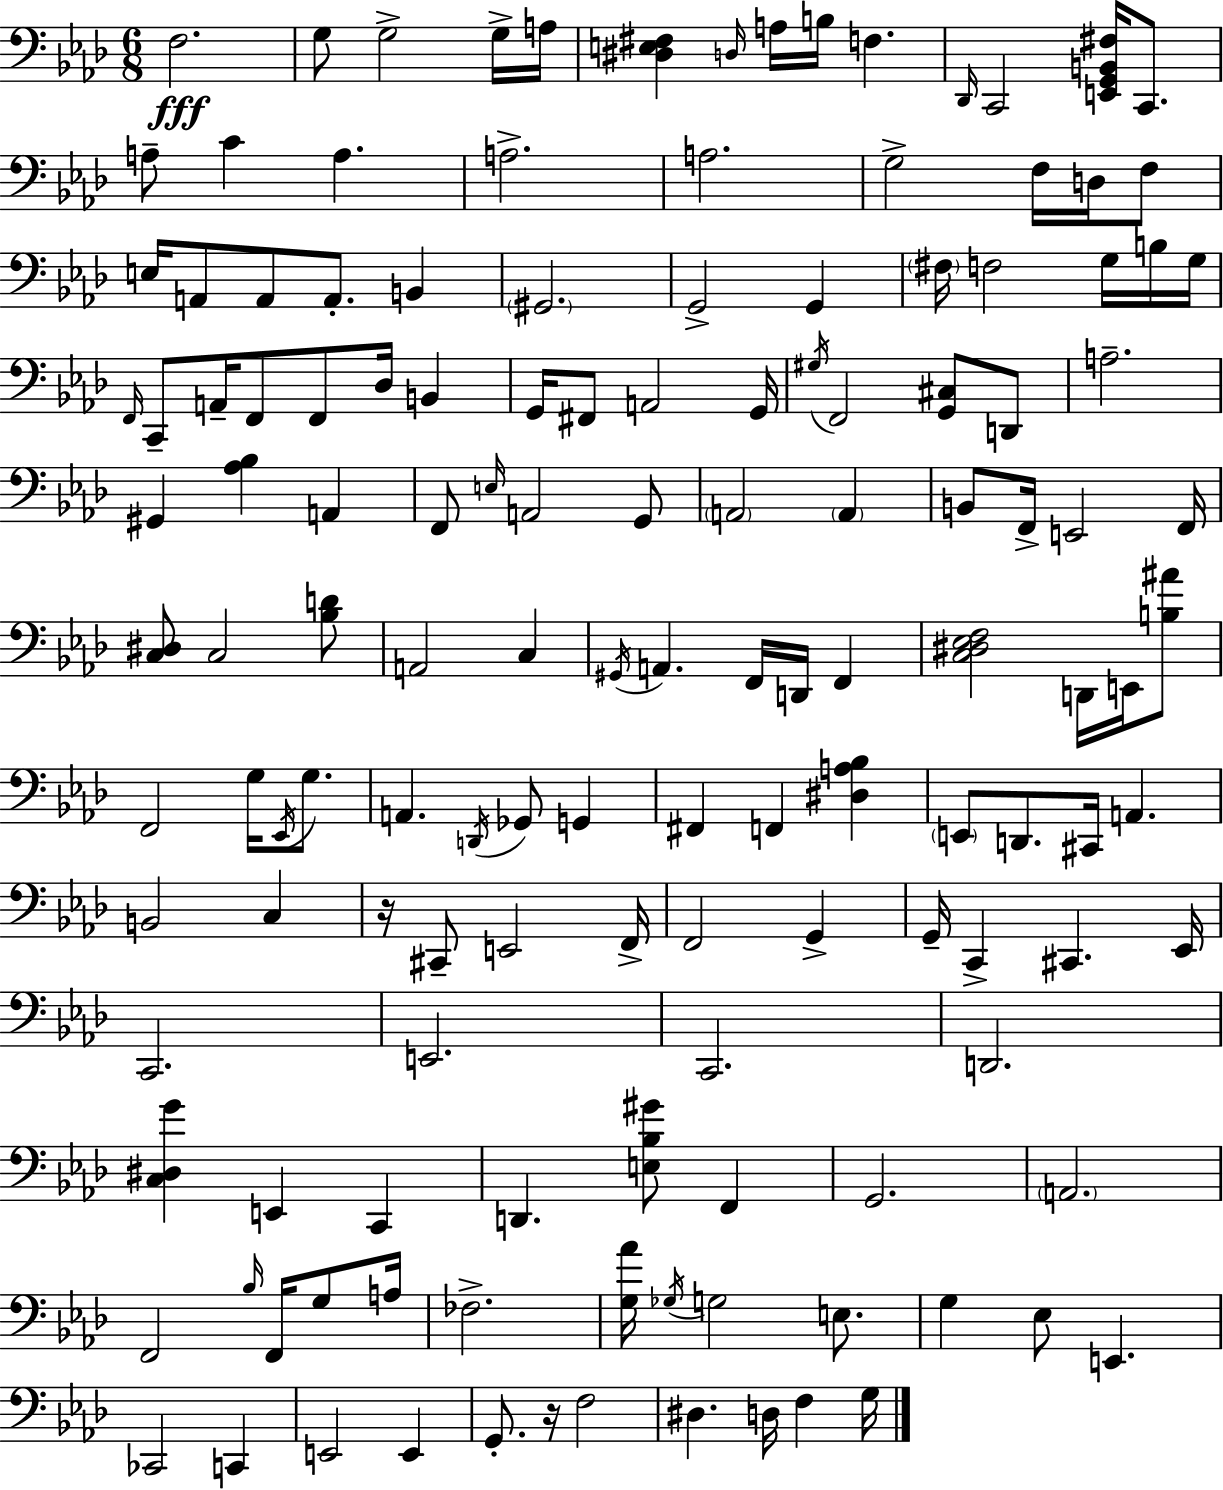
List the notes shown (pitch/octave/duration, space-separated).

F3/h. G3/e G3/h G3/s A3/s [D#3,E3,F#3]/q {D3/s} A3/s B3/s F3/q. {Db2/s} C2/h [E2,G2,B2,F#3]/s C2/e. A3/e C4/q A3/q. A3/h. A3/h. G3/h F3/s D3/s F3/e E3/s A2/e A2/e A2/e. B2/q G#2/h. G2/h G2/q F#3/s F3/h G3/s B3/s G3/s {F2/s} C2/e A2/s F2/e F2/e Db3/s B2/q G2/s F#2/e A2/h G2/s {G#3/s} F2/h [G2,C#3]/e D2/e A3/h. G#2/q [Ab3,Bb3]/q A2/q F2/e {E3/s} A2/h G2/e A2/h A2/q B2/e F2/s E2/h F2/s [C3,D#3]/e C3/h [Bb3,D4]/e A2/h C3/q {G#2/s} A2/q. F2/s D2/s F2/q [C3,D#3,Eb3,F3]/h D2/s E2/s [B3,A#4]/e F2/h G3/s {Eb2/s} G3/e. A2/q. {D2/s} Gb2/e G2/q F#2/q F2/q [D#3,A3,Bb3]/q E2/e D2/e. C#2/s A2/q. B2/h C3/q R/s C#2/e E2/h F2/s F2/h G2/q G2/s C2/q C#2/q. Eb2/s C2/h. E2/h. C2/h. D2/h. [C3,D#3,G4]/q E2/q C2/q D2/q. [E3,Bb3,G#4]/e F2/q G2/h. A2/h. F2/h {Bb3/s} F2/s G3/e A3/s Fb3/h. [G3,Ab4]/s {Gb3/s} G3/h E3/e. G3/q Eb3/e E2/q. Cb2/h C2/q E2/h E2/q G2/e. R/s F3/h D#3/q. D3/s F3/q G3/s